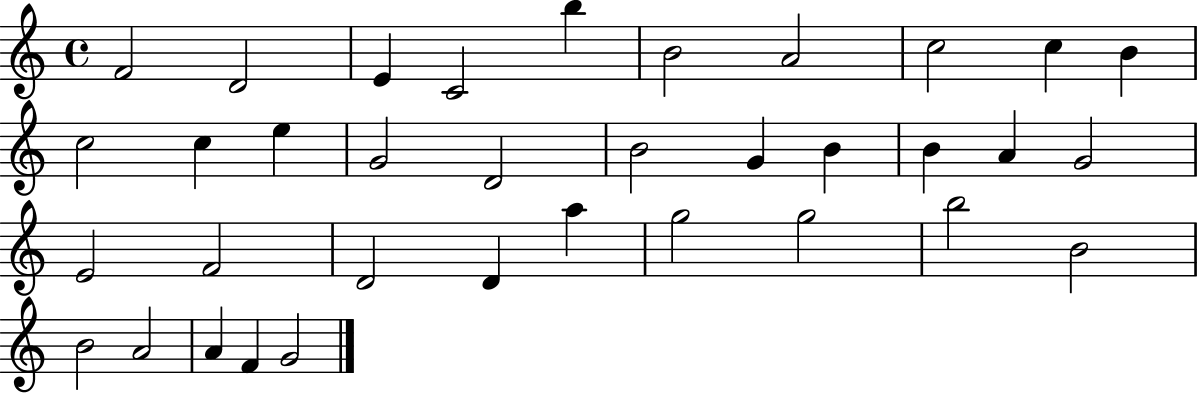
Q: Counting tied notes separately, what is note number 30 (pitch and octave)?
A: B4